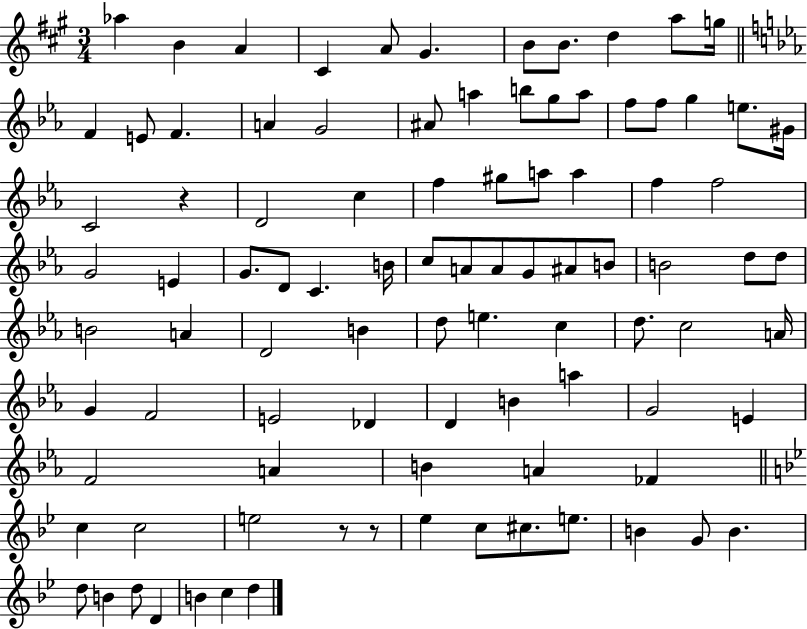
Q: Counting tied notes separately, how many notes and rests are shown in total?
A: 94